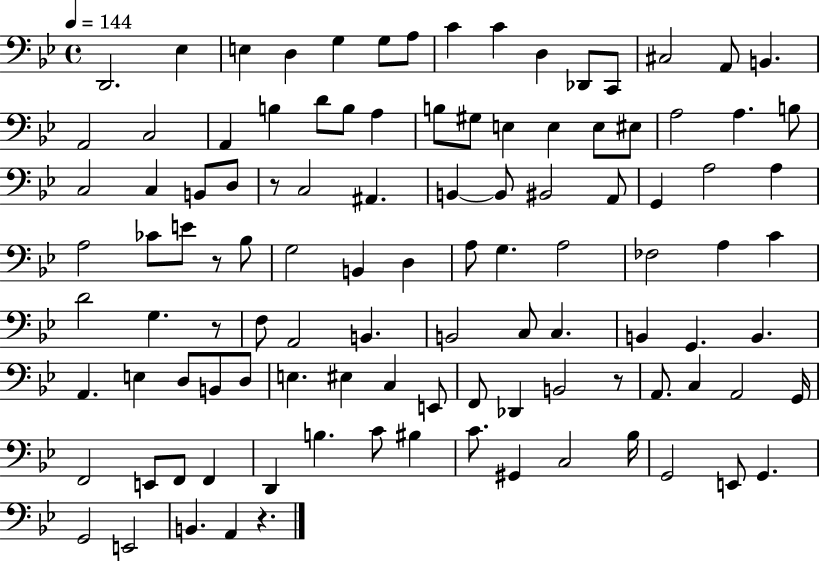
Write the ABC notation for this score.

X:1
T:
M:C
L:1/8
Q:1/4=144
K:Bb clef=bass
D,,6 E,2 | =E,2 D,2 G,2 G, A, | C2 C2 D,2 _D,, C,, | ^C,4 A,, =B,,3 |
A,,4 C,4 | A,,2 =B,2 D =B, A,2 | =B, ^G, =E,2 =E,2 =E, ^E, | A,4 A,3 =B, |
C,4 C,2 =B,, D, | z C,4 ^A,,3 | =B,,2- =B,, ^B,,4 A,, | G,,2 A,4 A,2 |
A,4 _C =E z B, | G,4 =B,,2 D,2 | A, G,3 A,4 | _F,4 A,2 C2 |
D4 G,3 z | F, A,,4 =B,,3 | =B,,4 C, C,3 | =B,,2 G,,3 =B,,3 |
A,,3 =E,2 D, =B,, D, | =E,3 ^E,2 C,2 =E,, | F,, _D,,2 =B,,4 z | A,,3/2 C,2 A,,4 G,,/2 |
F,,4 =E,, F,, F,,2 | D,,2 =B,3 C ^B,2 | C3/2 ^G,,2 C,4 B,/2 | G,,4 =E,, G,,3 |
G,,4 =E,,4 | =B,,3 A,,2 z3 |]